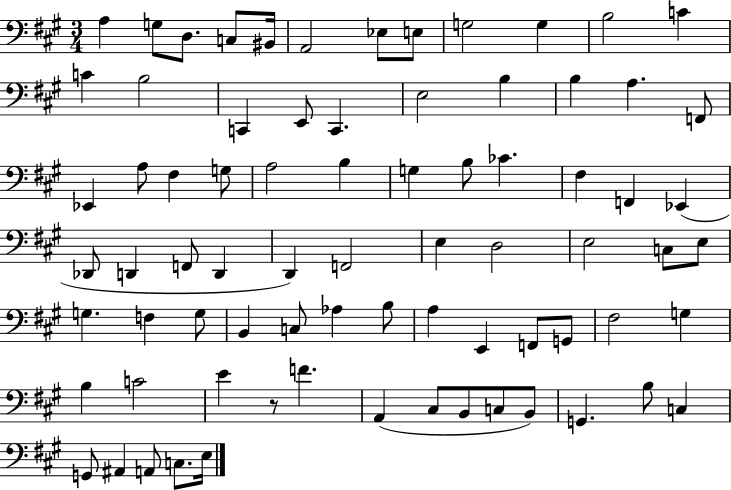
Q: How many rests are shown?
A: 1